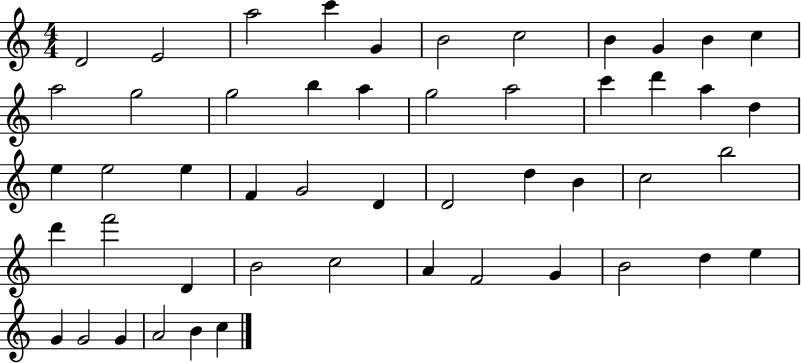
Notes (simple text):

D4/h E4/h A5/h C6/q G4/q B4/h C5/h B4/q G4/q B4/q C5/q A5/h G5/h G5/h B5/q A5/q G5/h A5/h C6/q D6/q A5/q D5/q E5/q E5/h E5/q F4/q G4/h D4/q D4/h D5/q B4/q C5/h B5/h D6/q F6/h D4/q B4/h C5/h A4/q F4/h G4/q B4/h D5/q E5/q G4/q G4/h G4/q A4/h B4/q C5/q